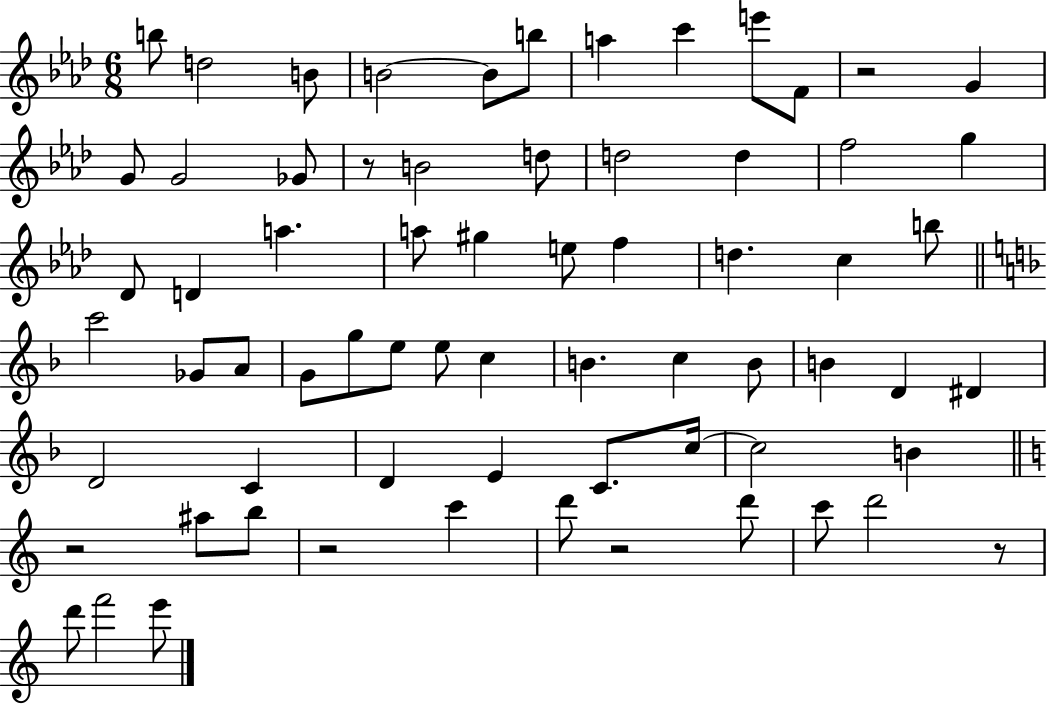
{
  \clef treble
  \numericTimeSignature
  \time 6/8
  \key aes \major
  b''8 d''2 b'8 | b'2~ b'8 b''8 | a''4 c'''4 e'''8 f'8 | r2 g'4 | \break g'8 g'2 ges'8 | r8 b'2 d''8 | d''2 d''4 | f''2 g''4 | \break des'8 d'4 a''4. | a''8 gis''4 e''8 f''4 | d''4. c''4 b''8 | \bar "||" \break \key f \major c'''2 ges'8 a'8 | g'8 g''8 e''8 e''8 c''4 | b'4. c''4 b'8 | b'4 d'4 dis'4 | \break d'2 c'4 | d'4 e'4 c'8. c''16~ | c''2 b'4 | \bar "||" \break \key c \major r2 ais''8 b''8 | r2 c'''4 | d'''8 r2 d'''8 | c'''8 d'''2 r8 | \break d'''8 f'''2 e'''8 | \bar "|."
}